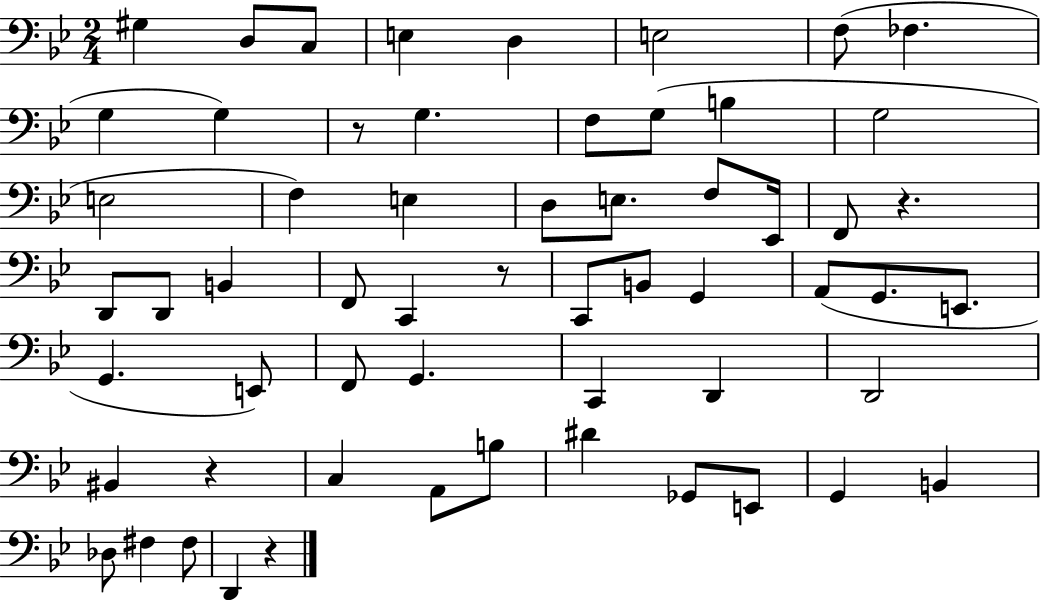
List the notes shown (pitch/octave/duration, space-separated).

G#3/q D3/e C3/e E3/q D3/q E3/h F3/e Fb3/q. G3/q G3/q R/e G3/q. F3/e G3/e B3/q G3/h E3/h F3/q E3/q D3/e E3/e. F3/e Eb2/s F2/e R/q. D2/e D2/e B2/q F2/e C2/q R/e C2/e B2/e G2/q A2/e G2/e. E2/e. G2/q. E2/e F2/e G2/q. C2/q D2/q D2/h B#2/q R/q C3/q A2/e B3/e D#4/q Gb2/e E2/e G2/q B2/q Db3/e F#3/q F#3/e D2/q R/q